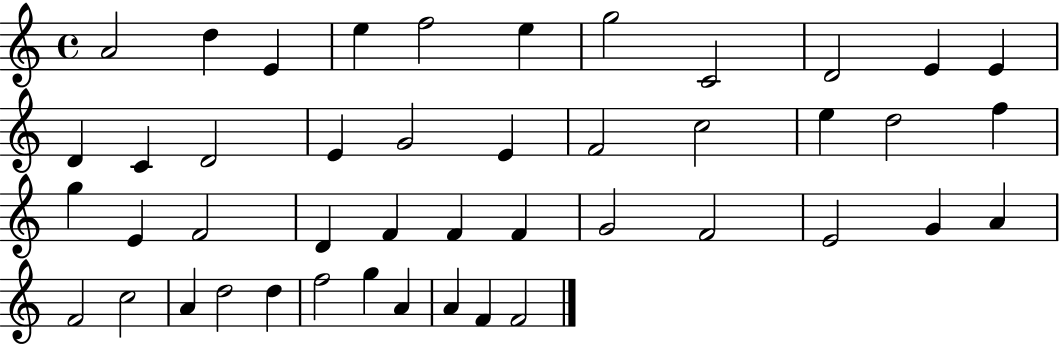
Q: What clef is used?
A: treble